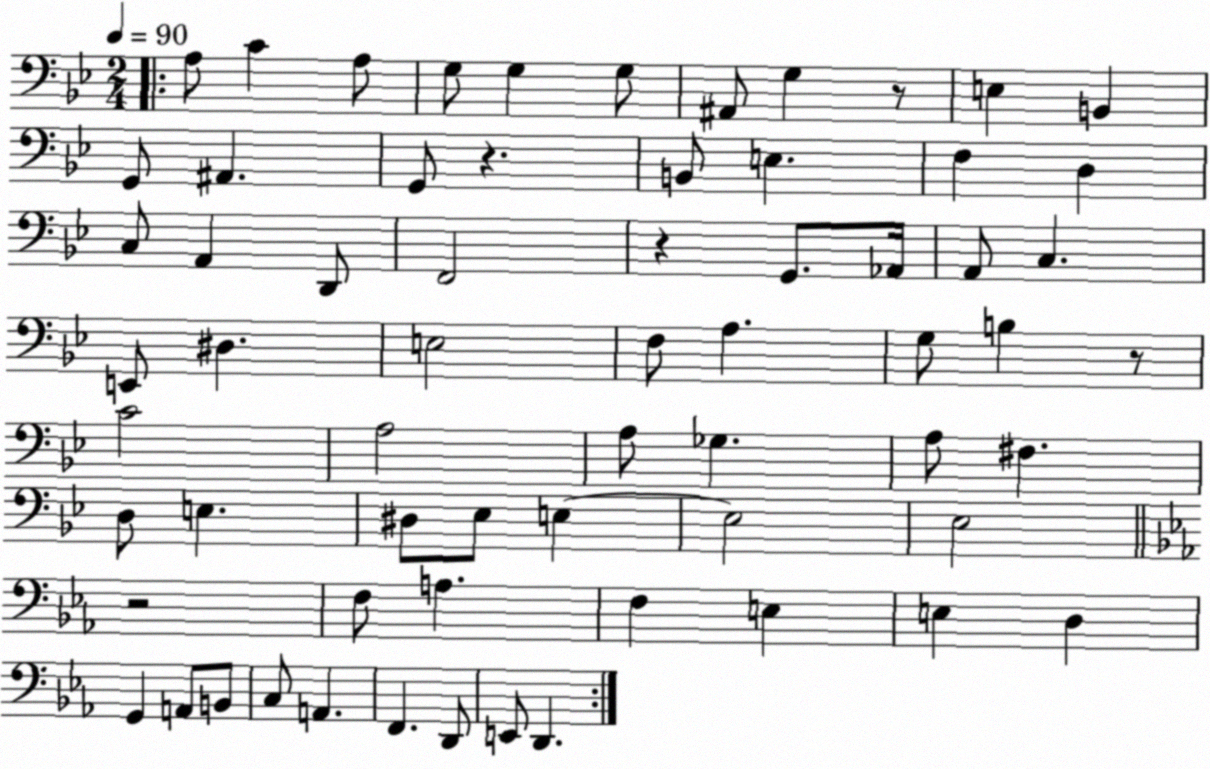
X:1
T:
M:2/4
L:1/8
Q:1/4=90
K:Bb clef=bass
|: A, C2 A, | G, G,2 G, | ^A,, G,2 z | =E,2 =B,,2 |
G,, ^A,,3 | G,, z3 | =B,, =E,3 | F,2 D,2 |
C, A,,2 D,, | F,,4 | z2 G,,3/2 _A,,/2 | A,, C,3 |
=E,, ^D,3 | =E,4 | F, A,3 | G, =B,2 z |
C4 | A,4 | A, _G,3 | A, ^F,3 |
D, =E,3 | ^D, E, =E,2- | =E,4 | E,4 ||
K:Eb clef=bass
z4 | F, =A,3 | F,2 =E,2 | =E,2 D,2 |
G,,2 =A,, =B,, | C, =A,,3 | F,,3 D,, | =E,, D,,3 :|